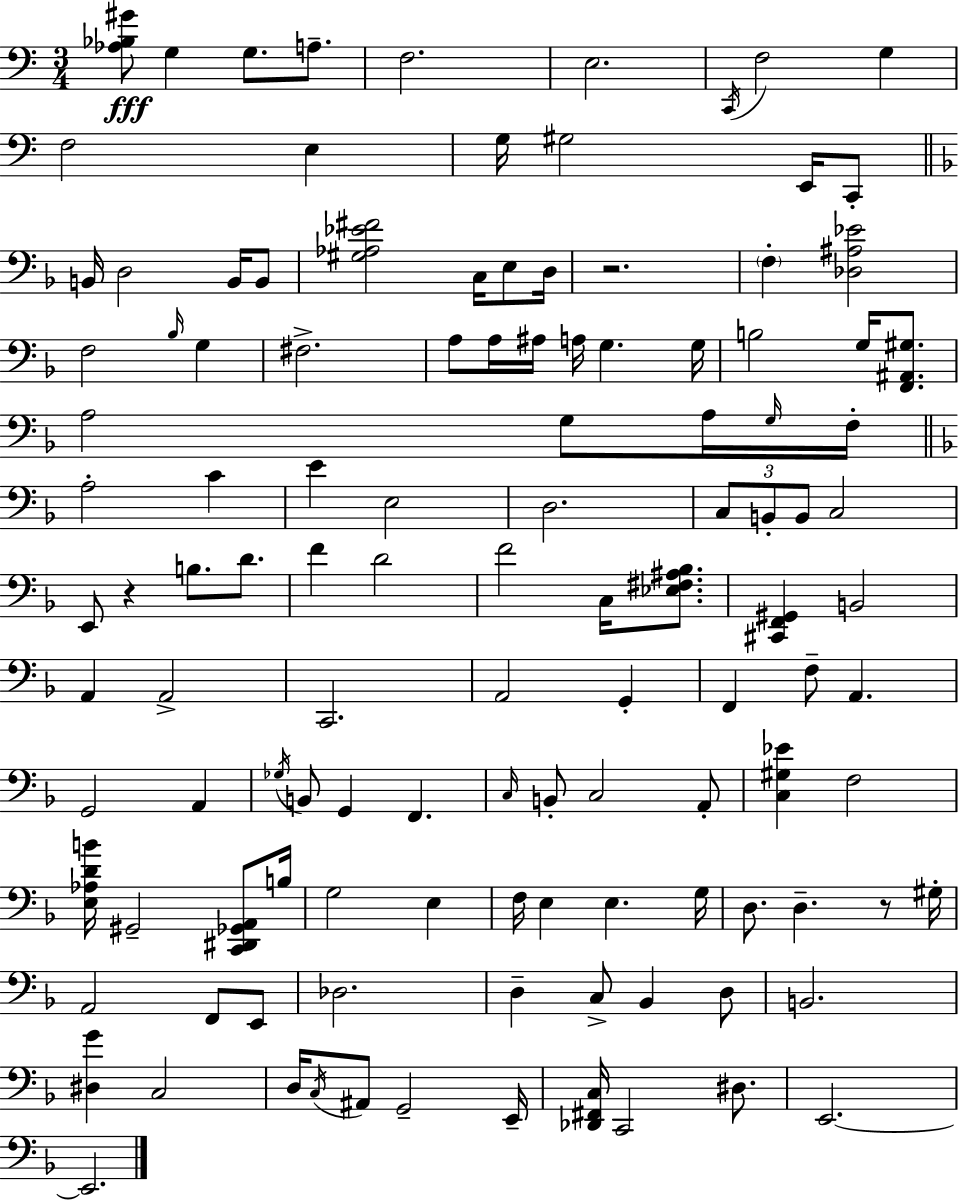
[Ab3,Bb3,G#4]/e G3/q G3/e. A3/e. F3/h. E3/h. {C2/s} F3/h G3/q F3/h E3/q G3/s G#3/h E2/s C2/e B2/s D3/h B2/s B2/e [G#3,Ab3,Eb4,F#4]/h C3/s E3/e D3/s R/h. F3/q [Db3,A#3,Eb4]/h F3/h {Bb3/s} G3/q F#3/h. A3/e A3/s A#3/s A3/s G3/q. G3/s B3/h G3/s [F2,A#2,G#3]/e. A3/h G3/e A3/s {G3/s} F3/s A3/h C4/q E4/q E3/h D3/h. 3(C3/e B2/e B2/e) C3/h E2/e R/q B3/e. D4/e. F4/q D4/h F4/h C3/s [Eb3,F#3,A#3,Bb3]/e. [C#2,F2,G#2]/q B2/h A2/q A2/h C2/h. A2/h G2/q F2/q F3/e A2/q. G2/h A2/q {Gb3/s} B2/e G2/q F2/q. {C3/s} B2/e C3/h A2/e [C3,G#3,Eb4]/q F3/h [E3,Ab3,D4,B4]/s G#2/h [C2,D#2,Gb2,A2]/e B3/s G3/h E3/q F3/s E3/q E3/q. G3/s D3/e. D3/q. R/e G#3/s A2/h F2/e E2/e Db3/h. D3/q C3/e Bb2/q D3/e B2/h. [D#3,G4]/q C3/h D3/s {C3/s} A#2/e G2/h E2/s [Db2,F#2,C3]/s C2/h D#3/e. E2/h. E2/h.